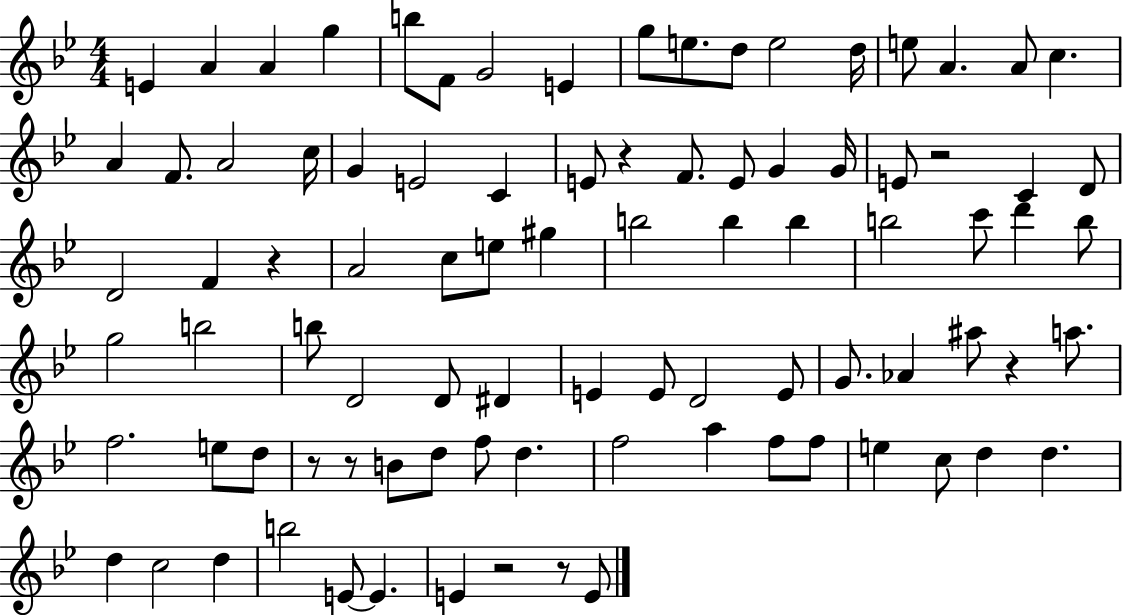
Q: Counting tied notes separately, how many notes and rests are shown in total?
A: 90